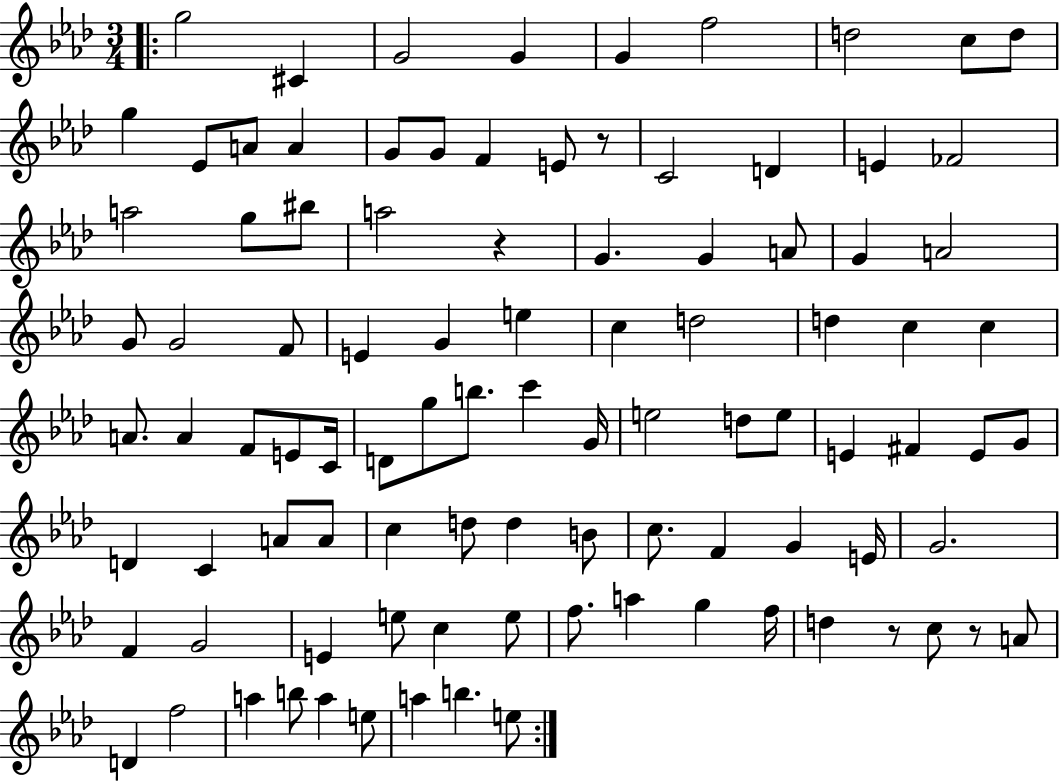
{
  \clef treble
  \numericTimeSignature
  \time 3/4
  \key aes \major
  \repeat volta 2 { \bar ".|:" g''2 cis'4 | g'2 g'4 | g'4 f''2 | d''2 c''8 d''8 | \break g''4 ees'8 a'8 a'4 | g'8 g'8 f'4 e'8 r8 | c'2 d'4 | e'4 fes'2 | \break a''2 g''8 bis''8 | a''2 r4 | g'4. g'4 a'8 | g'4 a'2 | \break g'8 g'2 f'8 | e'4 g'4 e''4 | c''4 d''2 | d''4 c''4 c''4 | \break a'8. a'4 f'8 e'8 c'16 | d'8 g''8 b''8. c'''4 g'16 | e''2 d''8 e''8 | e'4 fis'4 e'8 g'8 | \break d'4 c'4 a'8 a'8 | c''4 d''8 d''4 b'8 | c''8. f'4 g'4 e'16 | g'2. | \break f'4 g'2 | e'4 e''8 c''4 e''8 | f''8. a''4 g''4 f''16 | d''4 r8 c''8 r8 a'8 | \break d'4 f''2 | a''4 b''8 a''4 e''8 | a''4 b''4. e''8 | }
}